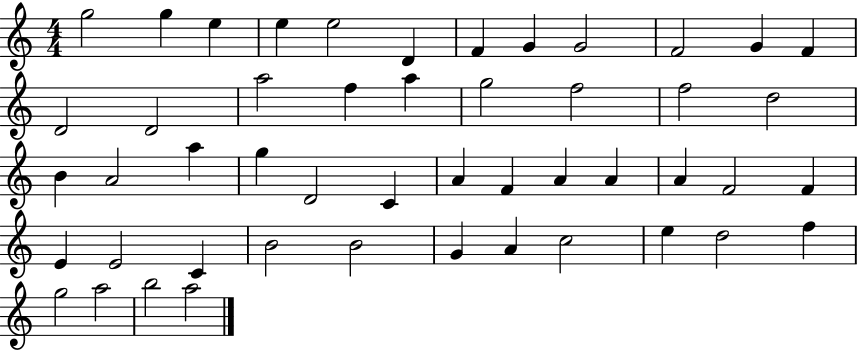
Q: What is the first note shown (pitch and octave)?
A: G5